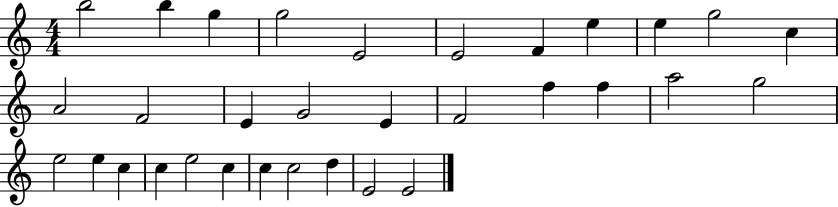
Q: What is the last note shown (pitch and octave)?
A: E4